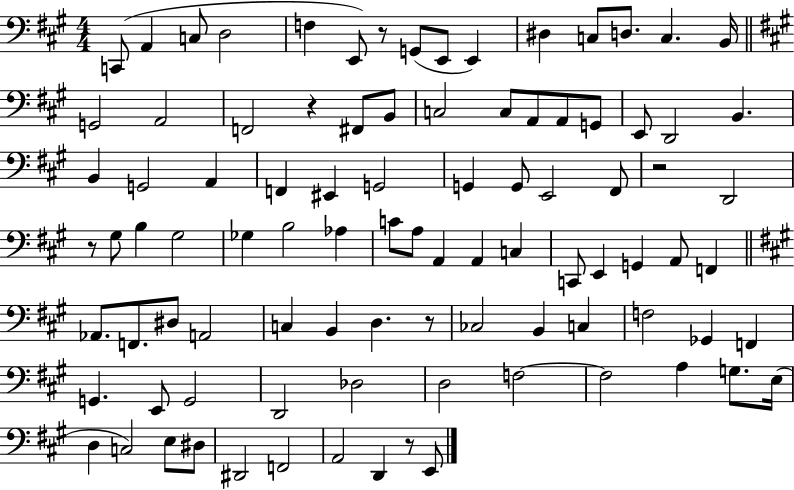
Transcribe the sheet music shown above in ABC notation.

X:1
T:
M:4/4
L:1/8
K:A clef=bass
(=C,, A,,2 =C, D,4 | =F,2 E,,) z (=G,, E,, E,,2) | ^D,2 =C, =D,3/2 =C,3 B,,/2 ||
K:A clef=bass
=G,,4 A,,4 | =F,,4 z2 ^F,, B,, | =C,4 =C, A,, A,, =G,, | E,, D,,4 B,,3 |
B,,2 =G,,4 A,,2 | =F,,2 ^E,,2 =G,,4 | =G,,2 =G,, E,,4 F,, | z4 D,,4 |
z G, B,2 G,4 | _G,2 B,4 _A,2 | =C A, A,,2 A,,2 =C,2 | =C,, E,,2 =G,,2 A,, =F,,2 ||
K:A clef=bass
_A,,3/2 =F,,3/2 ^D, =A,,4 | =C,2 B,,2 D,3 z | _C,4 B,,2 =C,2 | =F,4 _G,,2 =F,,2 |
=G,,3 E,, =G,,4 | D,,4 _D,4 | D,4 =F,4- | =F,4 A,2 =G,3/2 (E,/2 |
D,2 =C,4) E, ^D, | ^D,,4 =F,,4 | A,,4 D,,2 z E,, |]